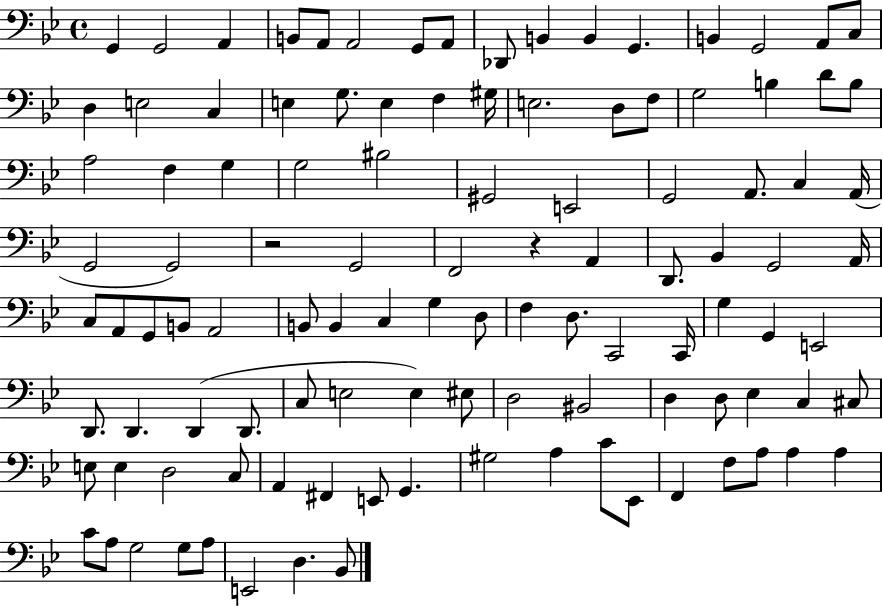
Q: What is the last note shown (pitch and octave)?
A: Bb2